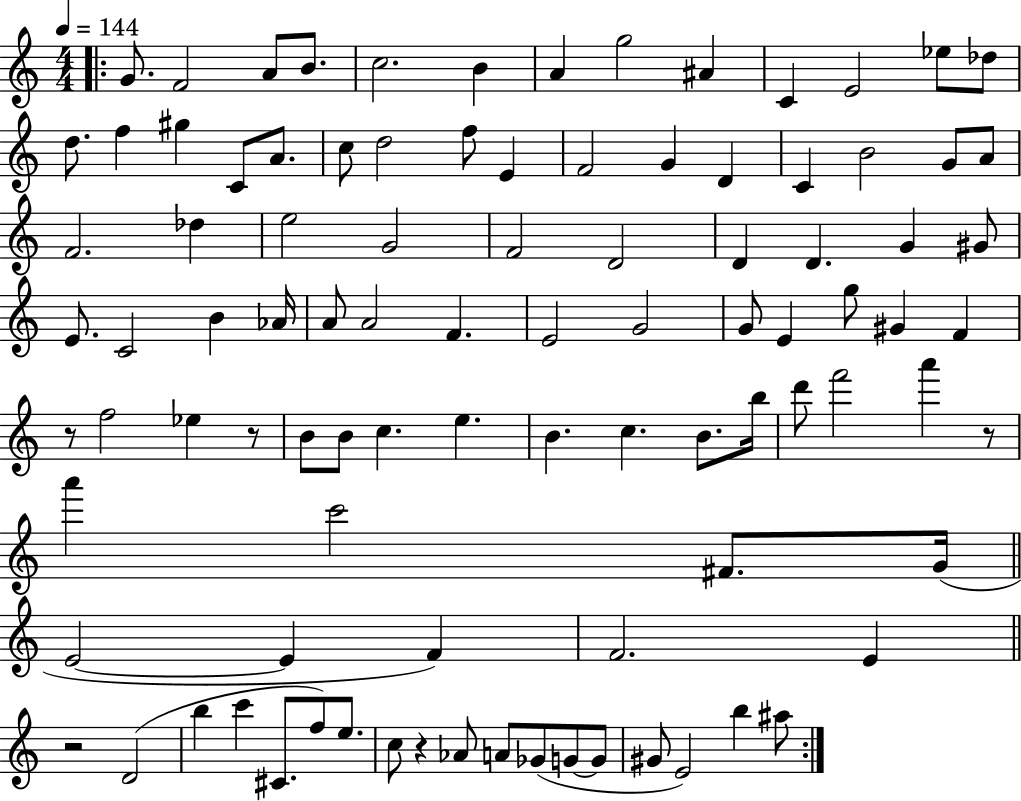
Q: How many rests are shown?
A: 5